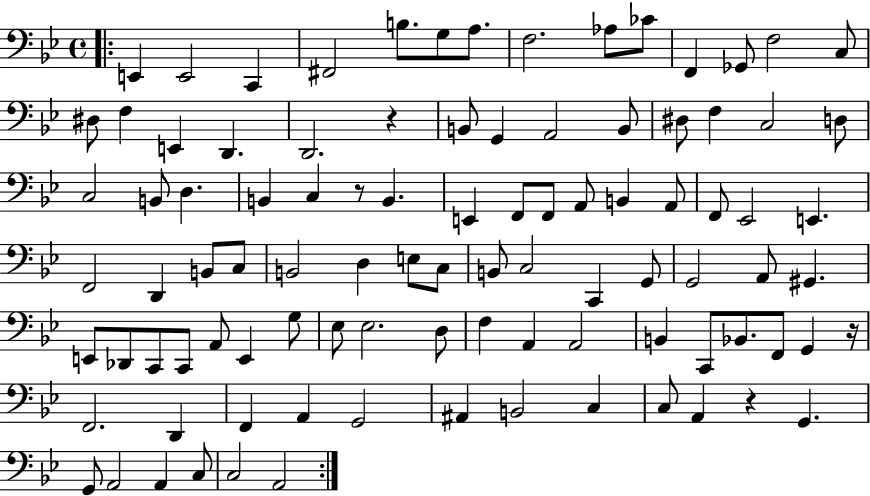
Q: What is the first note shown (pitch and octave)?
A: E2